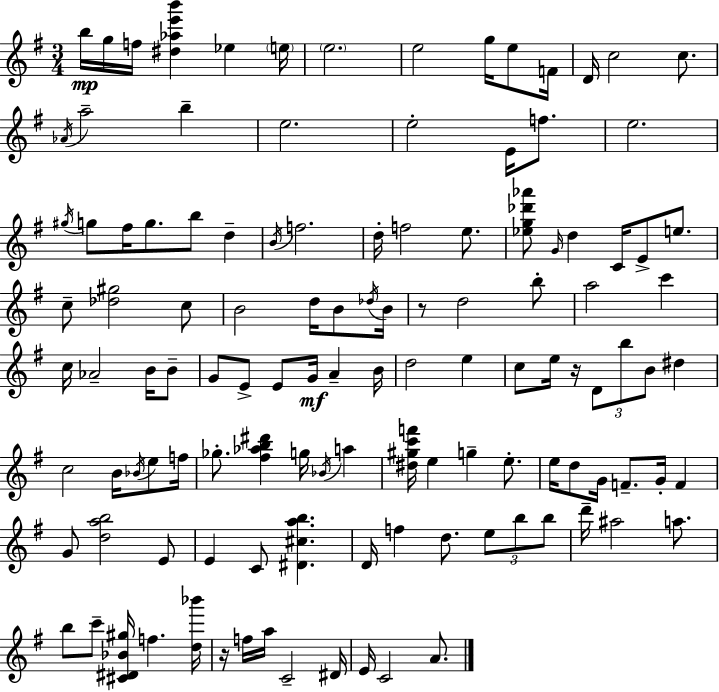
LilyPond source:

{
  \clef treble
  \numericTimeSignature
  \time 3/4
  \key g \major
  b''16\mp g''16 f''16 <dis'' aes'' e''' b'''>4 ees''4 \parenthesize e''16 | \parenthesize e''2. | e''2 g''16 e''8 f'16 | d'16 c''2 c''8. | \break \acciaccatura { aes'16 } a''2-- b''4-- | e''2. | e''2-. e'16 f''8. | e''2. | \break \acciaccatura { gis''16 } g''8 fis''16 g''8. b''8 d''4-- | \acciaccatura { b'16 } f''2. | d''16-. f''2 e''8. | <ees'' g'' des''' aes'''>8 \grace { g'16 } d''4 c'16 e'8-> e''8. | \break c''8-- <des'' gis''>2 c''8 | b'2 d''16 b'8 \acciaccatura { des''16 } b'16 | r8 d''2 b''8-. | a''2 c'''4 | \break c''16 aes'2-- b'16 b'8-- | g'8 e'8-> e'8 g'16\mf a'4-- b'16 | d''2 e''4 | c''8 e''16 r16 \tuplet 3/2 { d'8 b''8 b'8 } dis''4 | \break c''2 b'16 \acciaccatura { bes'16 } e''8 f''16 | ges''8.-. <fis'' aes'' b'' dis'''>4 g''16 \acciaccatura { bes'16 } a''4 | <dis'' gis'' c''' f'''>16 e''4 g''4-- e''8.-. | e''16 d''8 g'16 f'8.-- g'16-. f'4 | \break g'8 <d'' a'' b''>2 e'8 | e'4 c'8 <dis' cis'' a'' b''>4. | d'16 f''4 d''8. \tuplet 3/2 { e''8 b''8 b''8 } | d'''16-- ais''2 a''8. | \break b''8 c'''8-- <cis' dis' bes' gis''>16 f''4. <d'' bes'''>16 | r16 f''16 a''16 c'2-- dis'16 | e'16 c'2 a'8. | \bar "|."
}